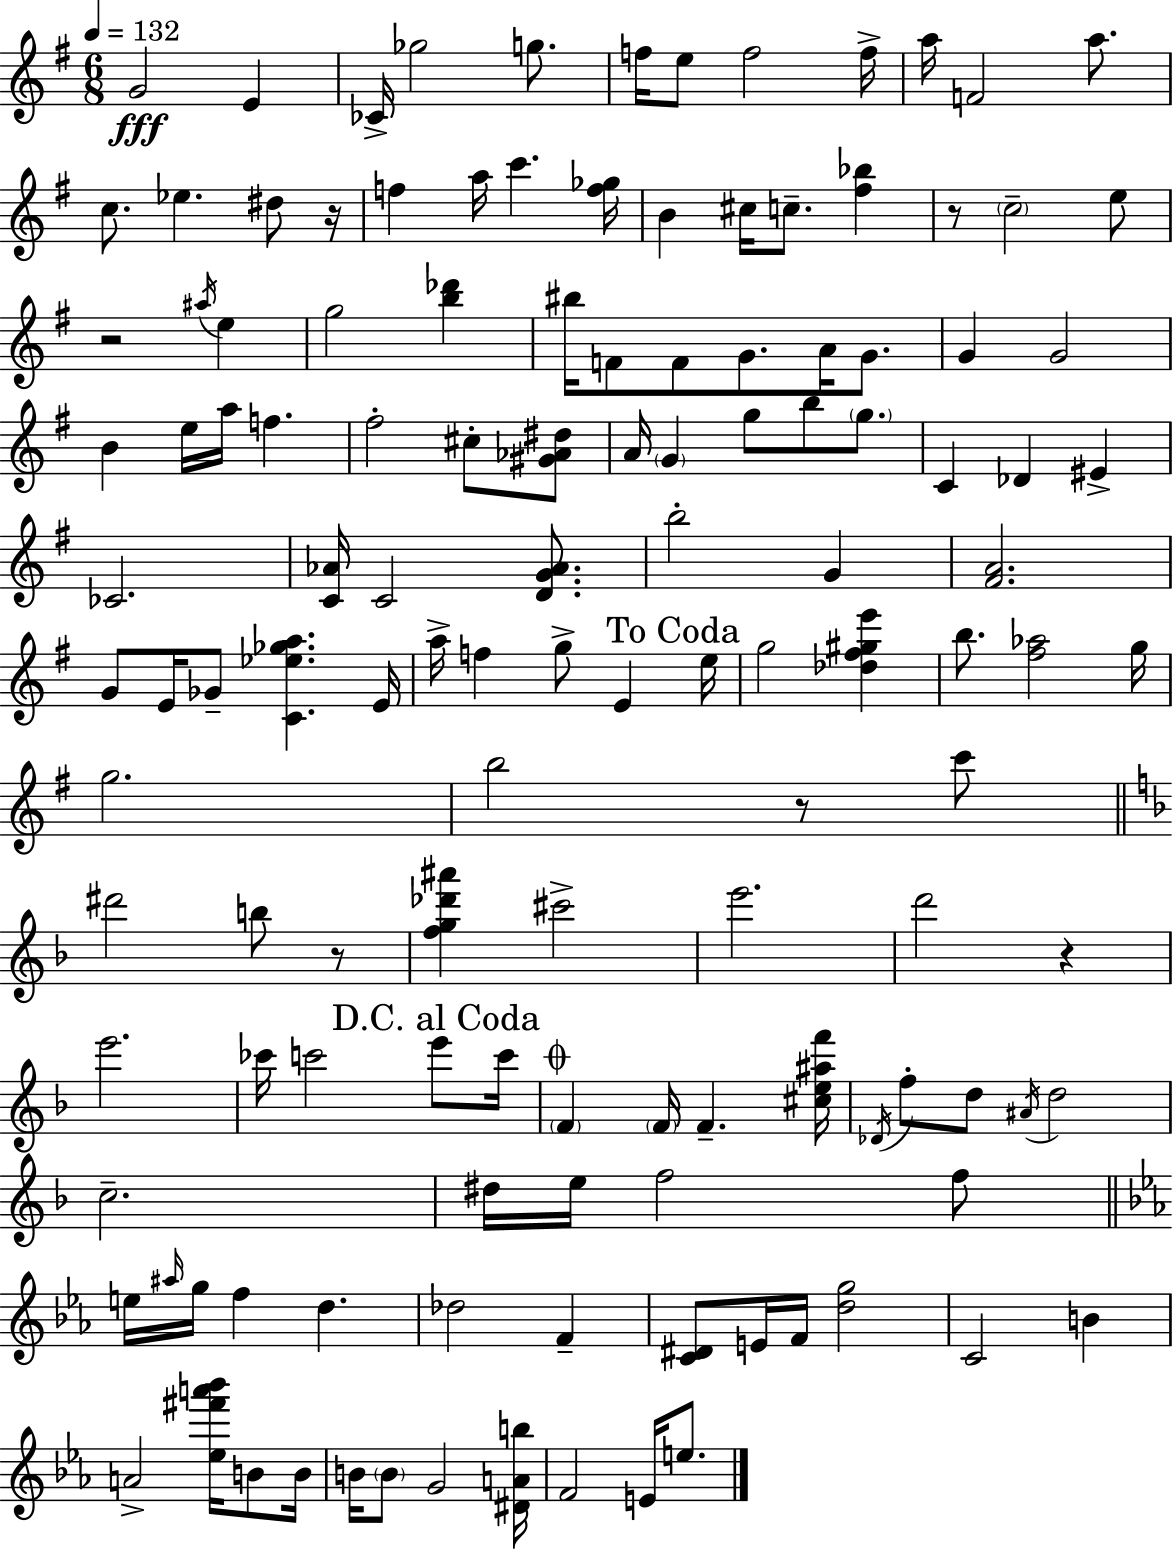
{
  \clef treble
  \numericTimeSignature
  \time 6/8
  \key g \major
  \tempo 4 = 132
  g'2\fff e'4 | ces'16-> ges''2 g''8. | f''16 e''8 f''2 f''16-> | a''16 f'2 a''8. | \break c''8. ees''4. dis''8 r16 | f''4 a''16 c'''4. <f'' ges''>16 | b'4 cis''16 c''8.-- <fis'' bes''>4 | r8 \parenthesize c''2-- e''8 | \break r2 \acciaccatura { ais''16 } e''4 | g''2 <b'' des'''>4 | bis''16 f'8 f'8 g'8. a'16 g'8. | g'4 g'2 | \break b'4 e''16 a''16 f''4. | fis''2-. cis''8-. <gis' aes' dis''>8 | a'16 \parenthesize g'4 g''8 b''8 \parenthesize g''8. | c'4 des'4 eis'4-> | \break ces'2. | <c' aes'>16 c'2 <d' g' aes'>8. | b''2-. g'4 | <fis' a'>2. | \break g'8 e'16 ges'8-- <c' ees'' ges'' a''>4. e'16 | a''16-> f''4 g''8-> e'4 e''16 | \once \override Score.RehearsalMark.break-visibility = #begin-of-line-invisible \once \override Score.RehearsalMark.self-alignment-X = #RIGHT \mark "To Coda" g''2 <des'' fis'' gis'' e'''>4 | b''8. <fis'' aes''>2 g''16 | \break g''2. | b''2 r8 c'''8 | \bar "||" \break \key d \minor dis'''2 b''8 r8 | <f'' g'' des''' ais'''>4 cis'''2-> | e'''2. | d'''2 r4 | \break e'''2. | ces'''16 c'''2 e'''8 c'''16 | \once \override Score.RehearsalMark.break-visibility = #begin-of-line-invisible \once \override Score.RehearsalMark.self-alignment-X = #RIGHT \mark "D.C. al Coda" <>^\markup { \musicglyph "scripts.coda" } \parenthesize f'4 \parenthesize f'16 f'4.-- <cis'' e'' ais'' f'''>16 | \acciaccatura { des'16 } f''8-. d''8 \acciaccatura { ais'16 } d''2 | \break c''2.-- | dis''16 e''16 f''2 f''8 | \bar "||" \break \key ees \major e''16 \grace { ais''16 } g''16 f''4 d''4. | des''2 f'4-- | <c' dis'>8 e'16 f'16 <d'' g''>2 | c'2 b'4 | \break a'2-> <ees'' fis''' a''' bes'''>16 b'8 b'16 | b'16 \parenthesize b'8 g'2 <dis' a' b''>16 | f'2 e'16 e''8. | \bar "|."
}